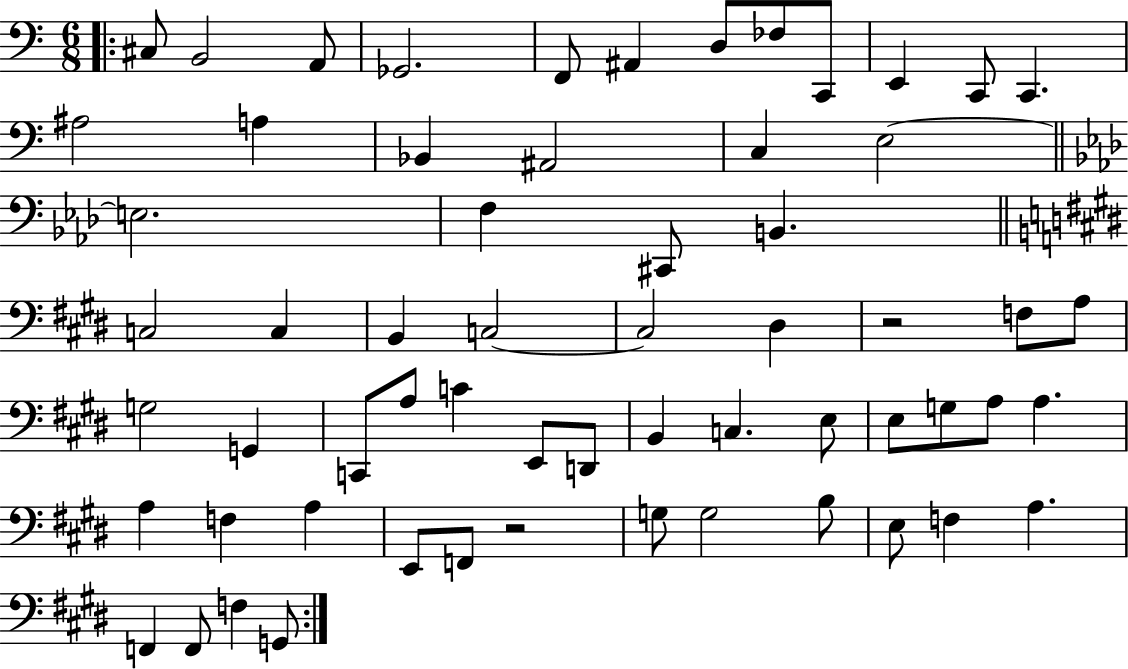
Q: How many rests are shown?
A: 2